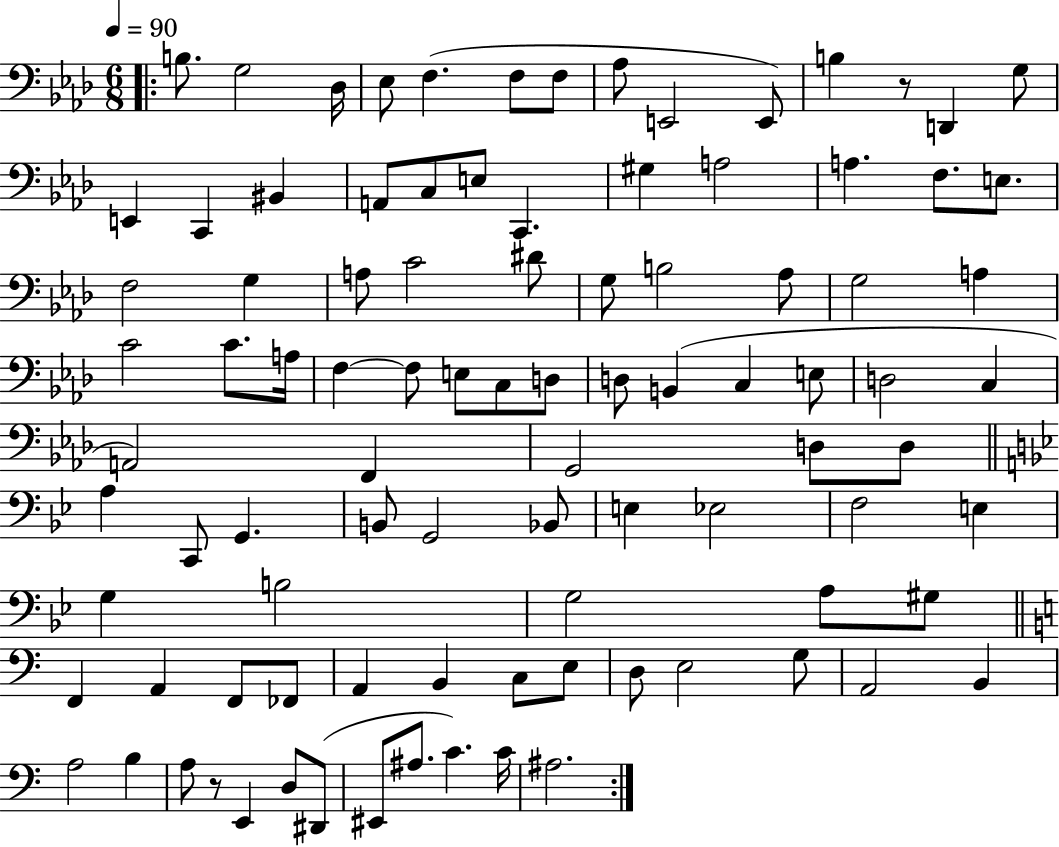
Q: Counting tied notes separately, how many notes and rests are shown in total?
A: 95